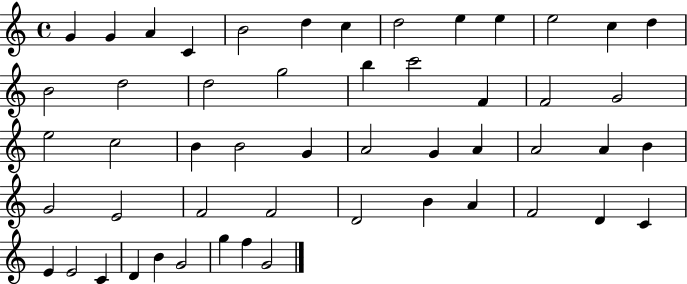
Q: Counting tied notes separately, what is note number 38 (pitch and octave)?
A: D4